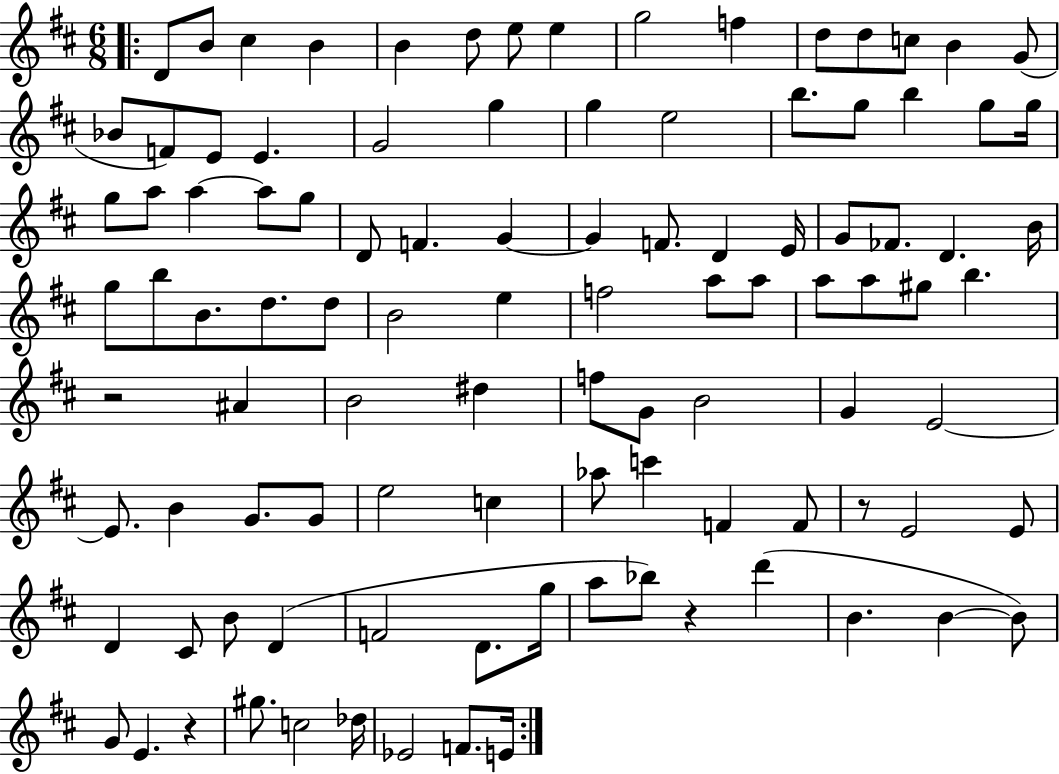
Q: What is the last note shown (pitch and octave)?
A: E4